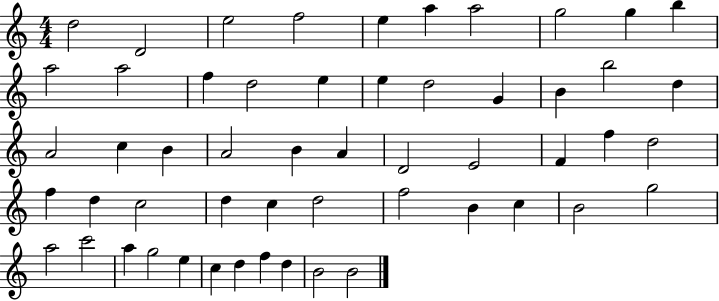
{
  \clef treble
  \numericTimeSignature
  \time 4/4
  \key c \major
  d''2 d'2 | e''2 f''2 | e''4 a''4 a''2 | g''2 g''4 b''4 | \break a''2 a''2 | f''4 d''2 e''4 | e''4 d''2 g'4 | b'4 b''2 d''4 | \break a'2 c''4 b'4 | a'2 b'4 a'4 | d'2 e'2 | f'4 f''4 d''2 | \break f''4 d''4 c''2 | d''4 c''4 d''2 | f''2 b'4 c''4 | b'2 g''2 | \break a''2 c'''2 | a''4 g''2 e''4 | c''4 d''4 f''4 d''4 | b'2 b'2 | \break \bar "|."
}